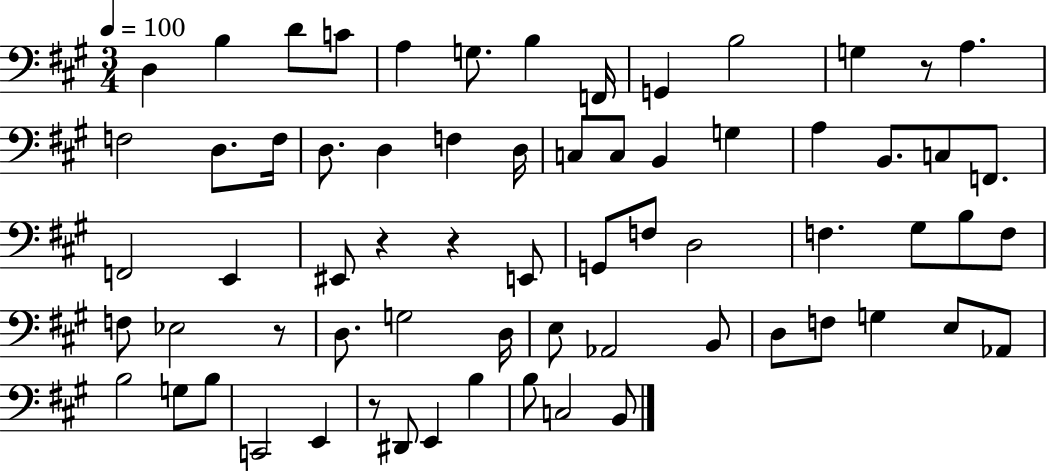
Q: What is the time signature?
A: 3/4